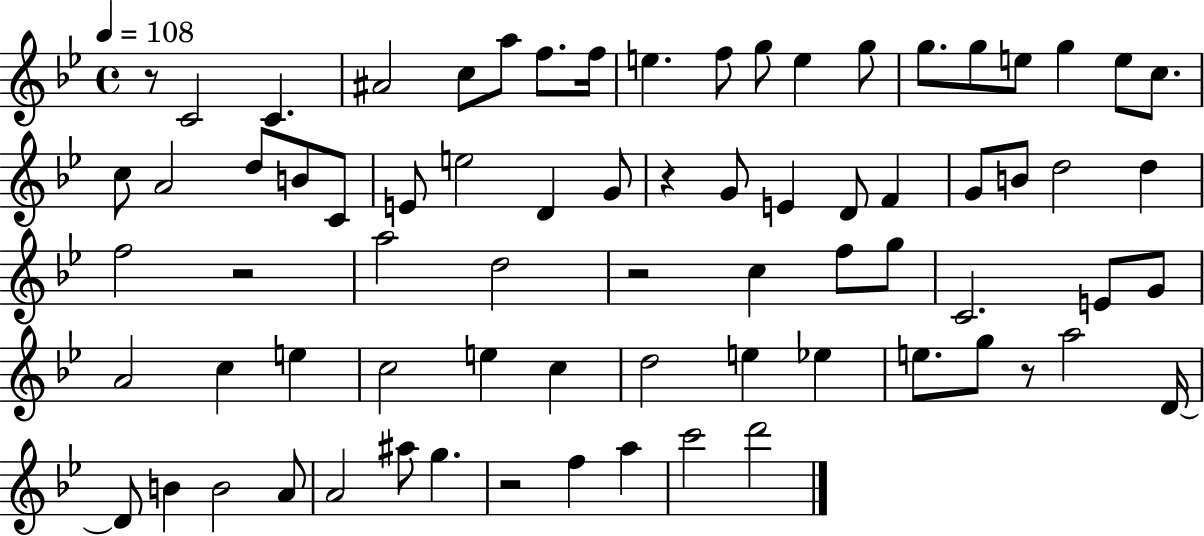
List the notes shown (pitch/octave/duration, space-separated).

R/e C4/h C4/q. A#4/h C5/e A5/e F5/e. F5/s E5/q. F5/e G5/e E5/q G5/e G5/e. G5/e E5/e G5/q E5/e C5/e. C5/e A4/h D5/e B4/e C4/e E4/e E5/h D4/q G4/e R/q G4/e E4/q D4/e F4/q G4/e B4/e D5/h D5/q F5/h R/h A5/h D5/h R/h C5/q F5/e G5/e C4/h. E4/e G4/e A4/h C5/q E5/q C5/h E5/q C5/q D5/h E5/q Eb5/q E5/e. G5/e R/e A5/h D4/s D4/e B4/q B4/h A4/e A4/h A#5/e G5/q. R/h F5/q A5/q C6/h D6/h